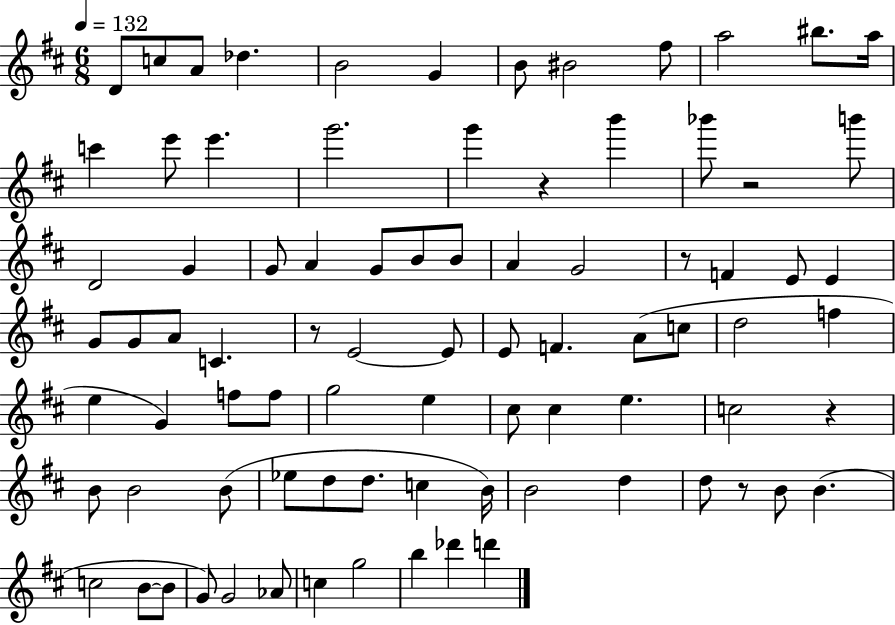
{
  \clef treble
  \numericTimeSignature
  \time 6/8
  \key d \major
  \tempo 4 = 132
  d'8 c''8 a'8 des''4. | b'2 g'4 | b'8 bis'2 fis''8 | a''2 bis''8. a''16 | \break c'''4 e'''8 e'''4. | g'''2. | g'''4 r4 b'''4 | bes'''8 r2 b'''8 | \break d'2 g'4 | g'8 a'4 g'8 b'8 b'8 | a'4 g'2 | r8 f'4 e'8 e'4 | \break g'8 g'8 a'8 c'4. | r8 e'2~ e'8 | e'8 f'4. a'8( c''8 | d''2 f''4 | \break e''4 g'4) f''8 f''8 | g''2 e''4 | cis''8 cis''4 e''4. | c''2 r4 | \break b'8 b'2 b'8( | ees''8 d''8 d''8. c''4 b'16) | b'2 d''4 | d''8 r8 b'8 b'4.( | \break c''2 b'8~ b'8 | g'8) g'2 aes'8 | c''4 g''2 | b''4 des'''4 d'''4 | \break \bar "|."
}